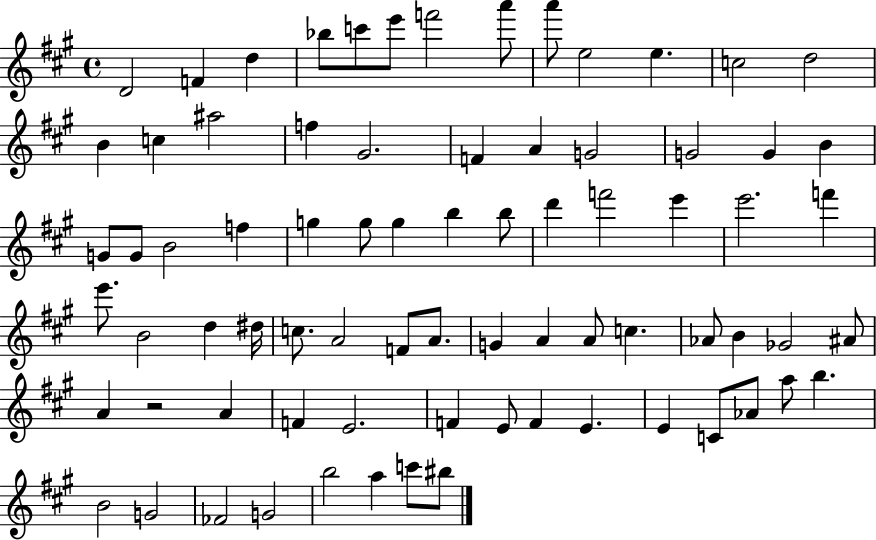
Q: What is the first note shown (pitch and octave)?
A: D4